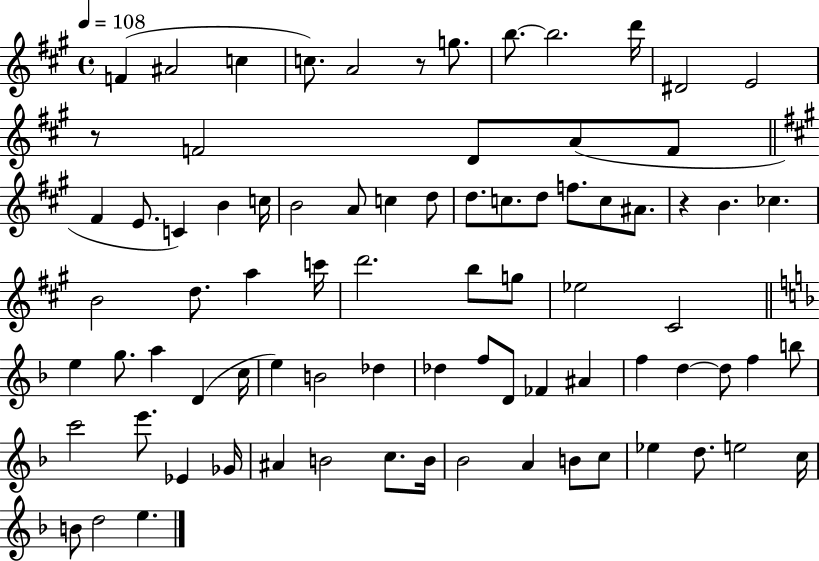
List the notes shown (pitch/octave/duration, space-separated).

F4/q A#4/h C5/q C5/e. A4/h R/e G5/e. B5/e. B5/h. D6/s D#4/h E4/h R/e F4/h D4/e A4/e F4/e F#4/q E4/e. C4/q B4/q C5/s B4/h A4/e C5/q D5/e D5/e. C5/e. D5/e F5/e. C5/e A#4/e. R/q B4/q. Cb5/q. B4/h D5/e. A5/q C6/s D6/h. B5/e G5/e Eb5/h C#4/h E5/q G5/e. A5/q D4/q C5/s E5/q B4/h Db5/q Db5/q F5/e D4/e Fb4/q A#4/q F5/q D5/q D5/e F5/q B5/e C6/h E6/e. Eb4/q Gb4/s A#4/q B4/h C5/e. B4/s Bb4/h A4/q B4/e C5/e Eb5/q D5/e. E5/h C5/s B4/e D5/h E5/q.